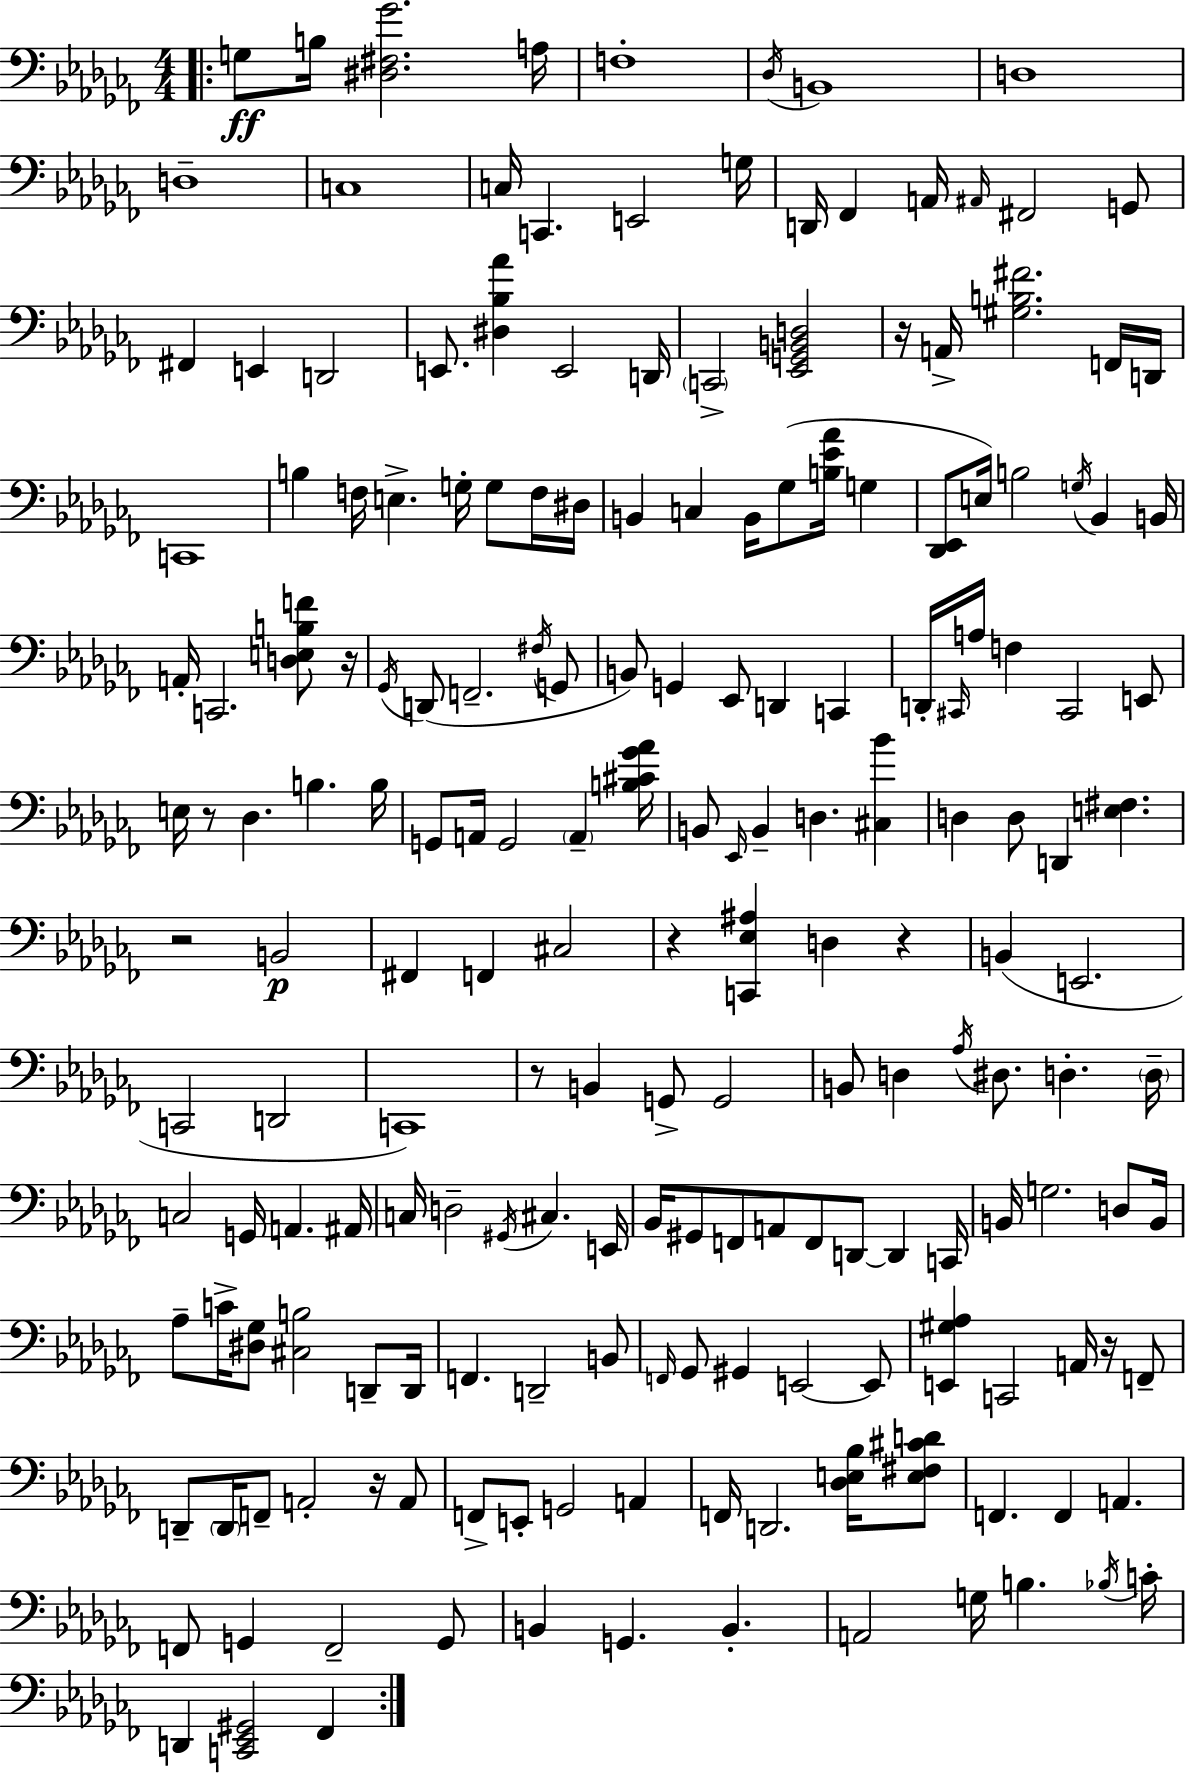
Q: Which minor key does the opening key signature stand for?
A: Ab minor